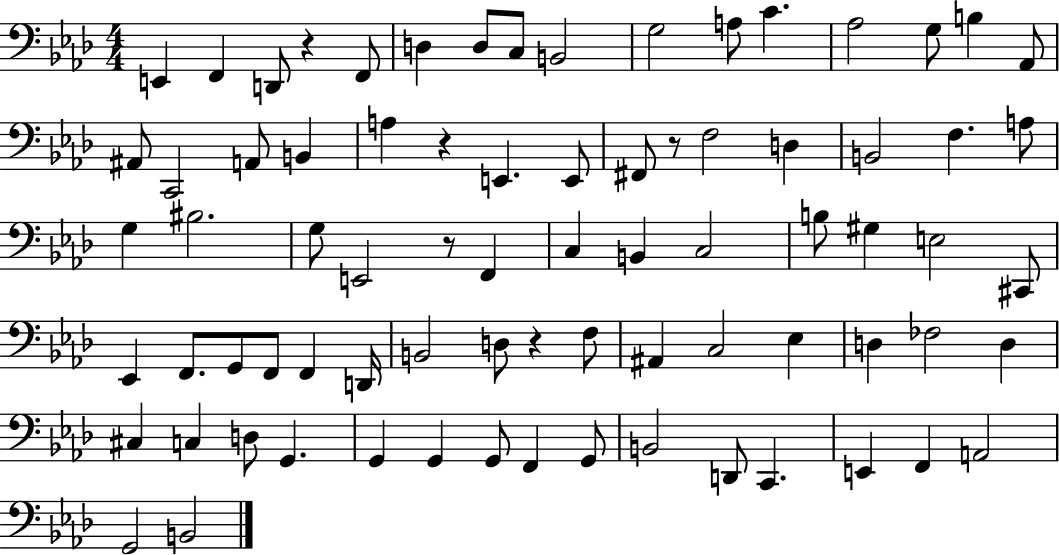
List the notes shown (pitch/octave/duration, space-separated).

E2/q F2/q D2/e R/q F2/e D3/q D3/e C3/e B2/h G3/h A3/e C4/q. Ab3/h G3/e B3/q Ab2/e A#2/e C2/h A2/e B2/q A3/q R/q E2/q. E2/e F#2/e R/e F3/h D3/q B2/h F3/q. A3/e G3/q B#3/h. G3/e E2/h R/e F2/q C3/q B2/q C3/h B3/e G#3/q E3/h C#2/e Eb2/q F2/e. G2/e F2/e F2/q D2/s B2/h D3/e R/q F3/e A#2/q C3/h Eb3/q D3/q Fb3/h D3/q C#3/q C3/q D3/e G2/q. G2/q G2/q G2/e F2/q G2/e B2/h D2/e C2/q. E2/q F2/q A2/h G2/h B2/h